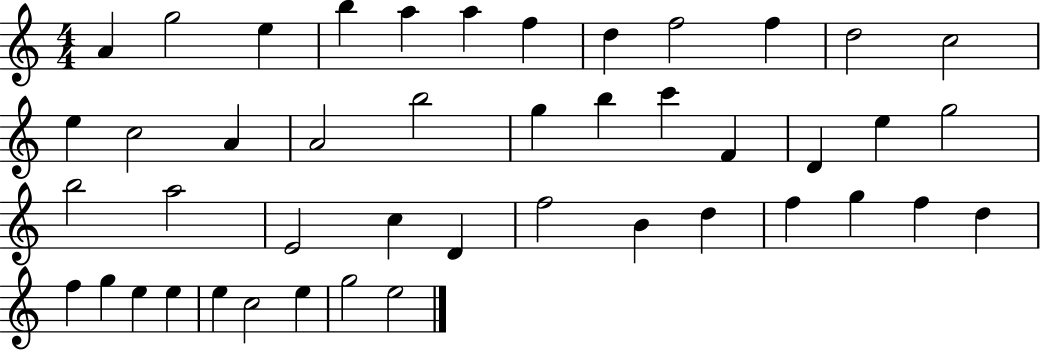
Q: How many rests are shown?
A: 0